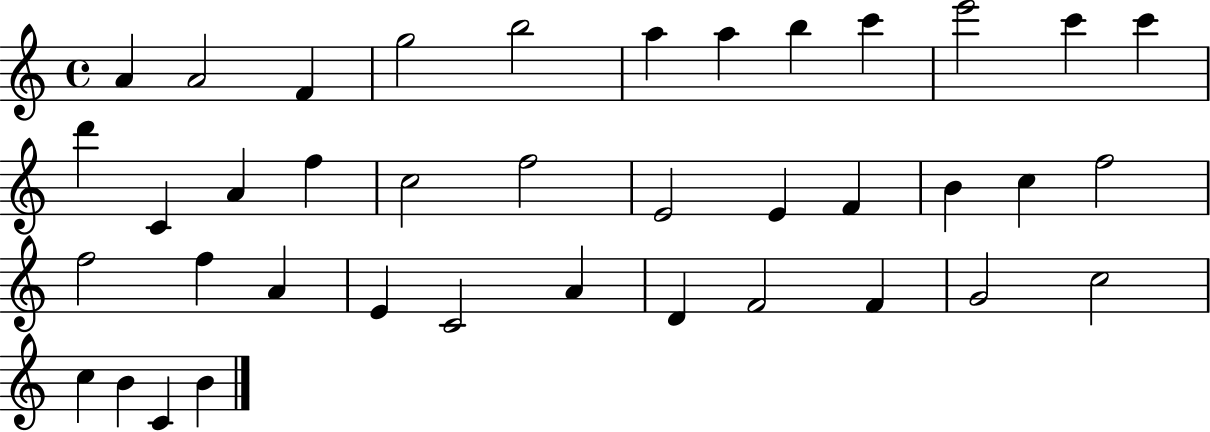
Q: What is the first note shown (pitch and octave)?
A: A4